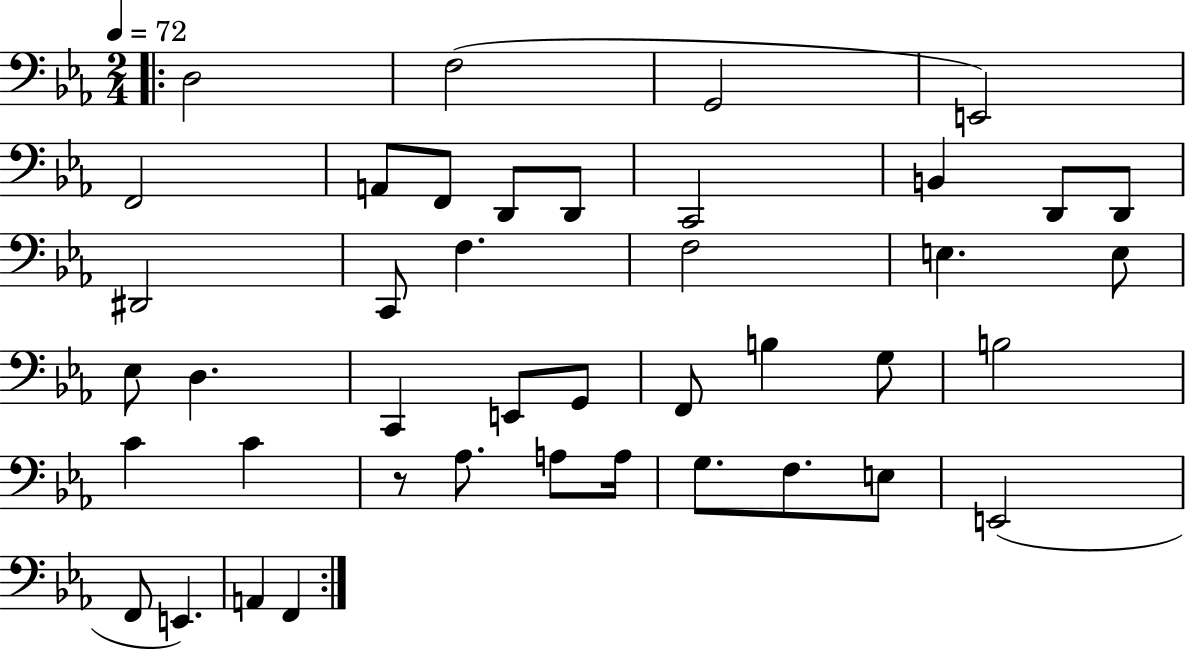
D3/h F3/h G2/h E2/h F2/h A2/e F2/e D2/e D2/e C2/h B2/q D2/e D2/e D#2/h C2/e F3/q. F3/h E3/q. E3/e Eb3/e D3/q. C2/q E2/e G2/e F2/e B3/q G3/e B3/h C4/q C4/q R/e Ab3/e. A3/e A3/s G3/e. F3/e. E3/e E2/h F2/e E2/q. A2/q F2/q